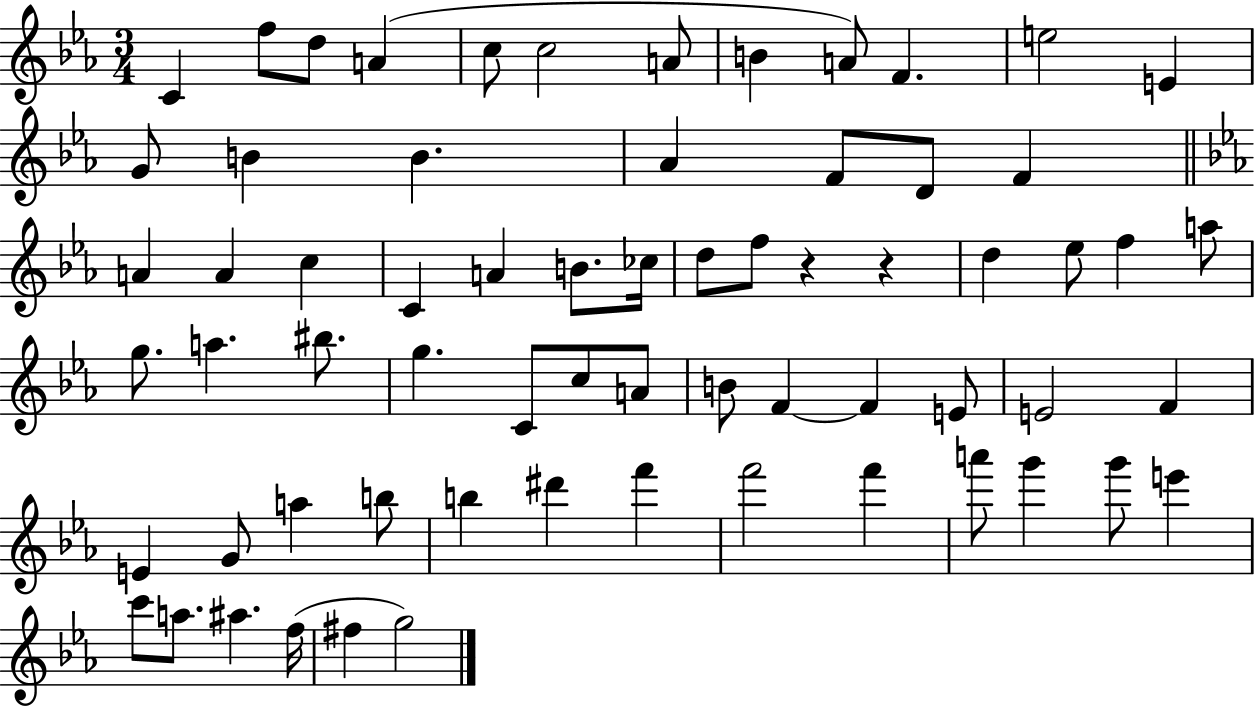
X:1
T:
M:3/4
L:1/8
K:Eb
C2 f d (=A2 | c c4 =A | =B2 =A) F3 | =e4 =E2 |
G =B2 =B3 | A2 F D F2 ||
K:Cm
=A2 =A2 c2 | C2 =A2 =B3/2 _c/2 | d f z2 z2 | d2 e f2 =a |
g3/2 =a3 ^b3/2 | g3 C c =A | =B F2- F2 =E | =E4 F2 |
=E2 G =a2 =b | =b2 ^d'2 f'2 | f'4 f'2 | =a' g'2 g' =e'2 |
c' =a3/2 ^a3 (f/2 | ^f2 g4) |]